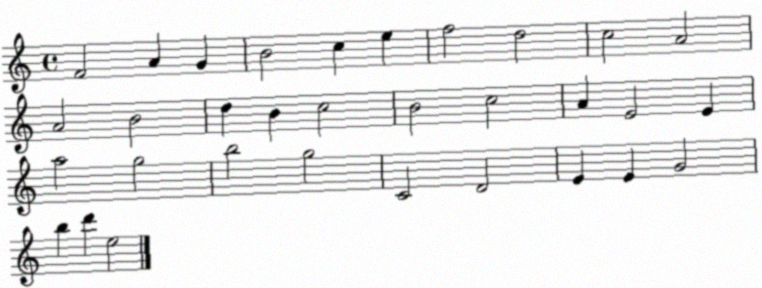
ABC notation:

X:1
T:
M:C
L:1/8
K:C
F4 A2 G2 | B4 c2 e2 | f4 d4 | c4 A4 |
A4 B4 | d2 B2 c4 | B4 c4 | A2 E4 E2 |
a4 g4 | b4 g4 | C4 D4 | E2 E2 G4 |
b2 d'2 e4 |]